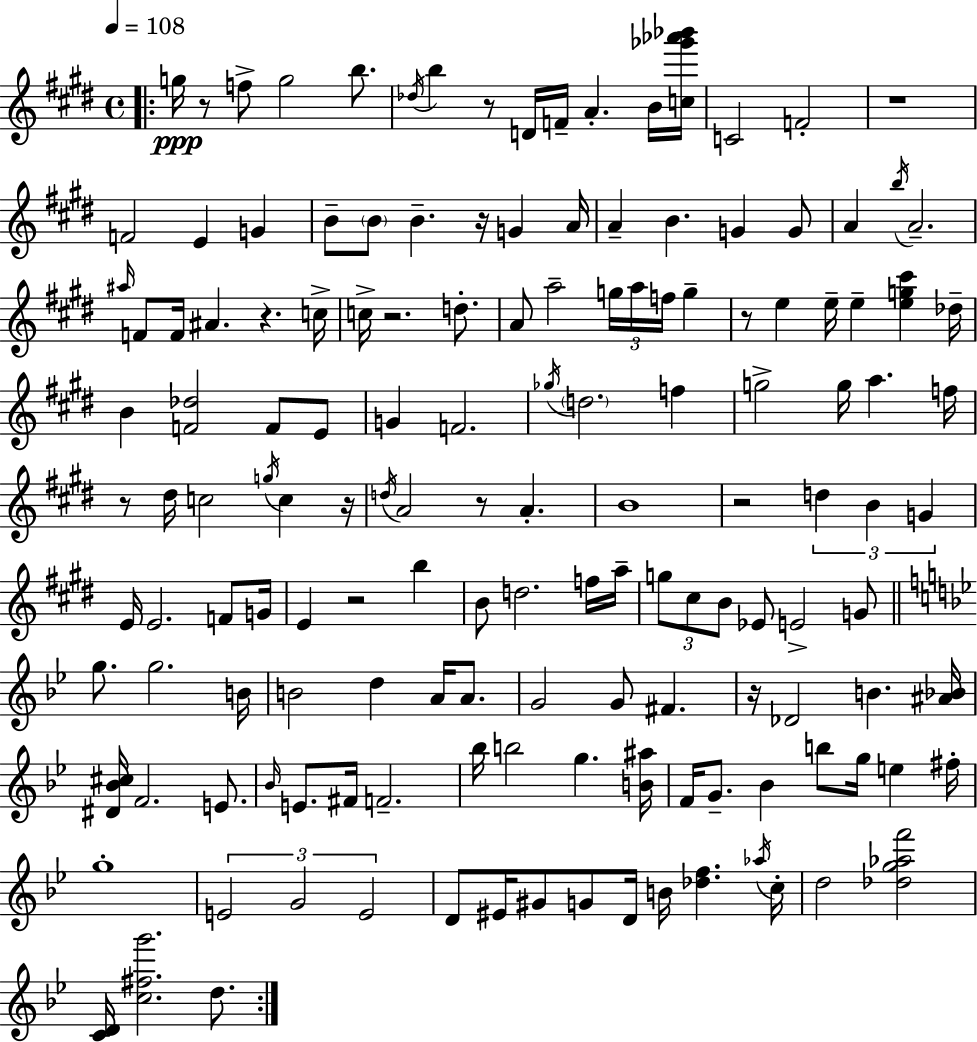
{
  \clef treble
  \time 4/4
  \defaultTimeSignature
  \key e \major
  \tempo 4 = 108
  \repeat volta 2 { \bar ".|:" g''16\ppp r8 f''8-> g''2 b''8. | \acciaccatura { des''16 } b''4 r8 d'16 f'16-- a'4.-. b'16 <c'' ges''' aes''' bes'''>16 | c'2 f'2-. | r1 | \break f'2 e'4 g'4 | b'8-- \parenthesize b'8 b'4.-- r16 g'4 a'16 | a'4-- b'4. g'4 g'8 | a'4 \acciaccatura { b''16 } a'2.-- | \break \grace { ais''16 } f'8 f'16 ais'4. r4. c''16-> | c''16-> r2. d''8.-. | a'8 a''2-- \tuplet 3/2 { g''16 a''16 f''16 } g''4-- | r8 e''4 e''16-- e''4-- <e'' g'' cis'''>4 des''16-- | \break b'4 <f' des''>2 f'8 e'8 | g'4 f'2. | \acciaccatura { ges''16 } \parenthesize d''2. f''4 | g''2-> g''16 a''4. f''16 | \break r8 dis''16 c''2 \acciaccatura { g''16 } c''4 r16 | \acciaccatura { d''16 } a'2 r8 a'4.-. | b'1 | r2 \tuplet 3/2 { d''4 b'4 g'4 } | \break e'16 e'2. f'8 g'16 | e'4 r2 b''4 | b'8 d''2. f''16 a''16-- | \tuplet 3/2 { g''8 cis''8 b'8 } ees'8 e'2-> g'8 | \break \bar "||" \break \key bes \major g''8. g''2. b'16 | b'2 d''4 a'16 a'8. | g'2 g'8 fis'4. | r16 des'2 b'4. <ais' bes'>16 | \break <dis' bes' cis''>16 f'2. e'8. | \grace { bes'16 } e'8. fis'16 f'2.-- | bes''16 b''2 g''4. <b' ais''>16 | f'16 g'8.-- bes'4 b''8 g''16 e''4 fis''16-. | \break g''1-. | \tuplet 3/2 { e'2 g'2 e'2 } | d'8 eis'16 gis'8 g'8 d'16 b'16 <des'' f''>4. \acciaccatura { aes''16 } c''16-. | d''2 <des'' g'' aes'' f'''>2 | \break <c' d'>16 <c'' fis'' g'''>2. d''8. | }
}